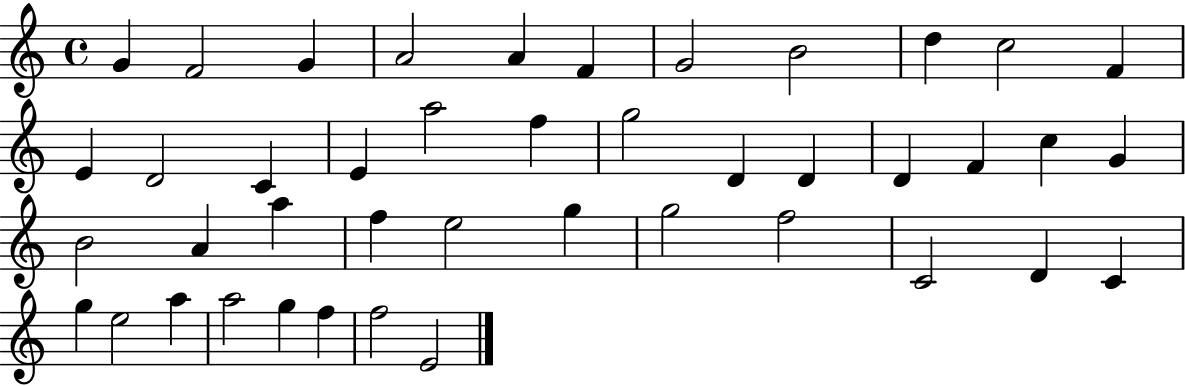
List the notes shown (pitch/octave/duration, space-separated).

G4/q F4/h G4/q A4/h A4/q F4/q G4/h B4/h D5/q C5/h F4/q E4/q D4/h C4/q E4/q A5/h F5/q G5/h D4/q D4/q D4/q F4/q C5/q G4/q B4/h A4/q A5/q F5/q E5/h G5/q G5/h F5/h C4/h D4/q C4/q G5/q E5/h A5/q A5/h G5/q F5/q F5/h E4/h